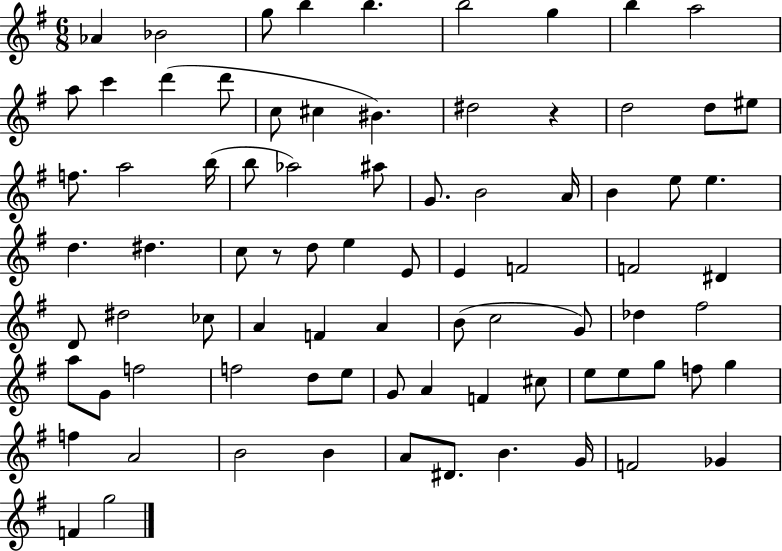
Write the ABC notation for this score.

X:1
T:
M:6/8
L:1/8
K:G
_A2 _B4 | g b2 b3 | b4 g2 | b2 a4 |
a c'2 (d'2 d' | c ^c2 ^B3) | ^d4 z2 | d4 d ^e |
=f3/2 a4 (b/2 | b _a4) ^a | G3/2 B4 A/2 | B2 e e3 |
d3 ^d3 | c z d e2 E | E2 =F4 | =F4 ^D2 |
D ^d4 _c | A2 =F2 A2 | (B c4 G) | _d2 f4 |
a G =f4 | =f4 d e | G A2 =F2 ^c | e e g =f g2 |
=f2 A4 | B4 B2 | A ^D3/2 B3 G/2 | =F4 _G2 |
=F2 g4 |]